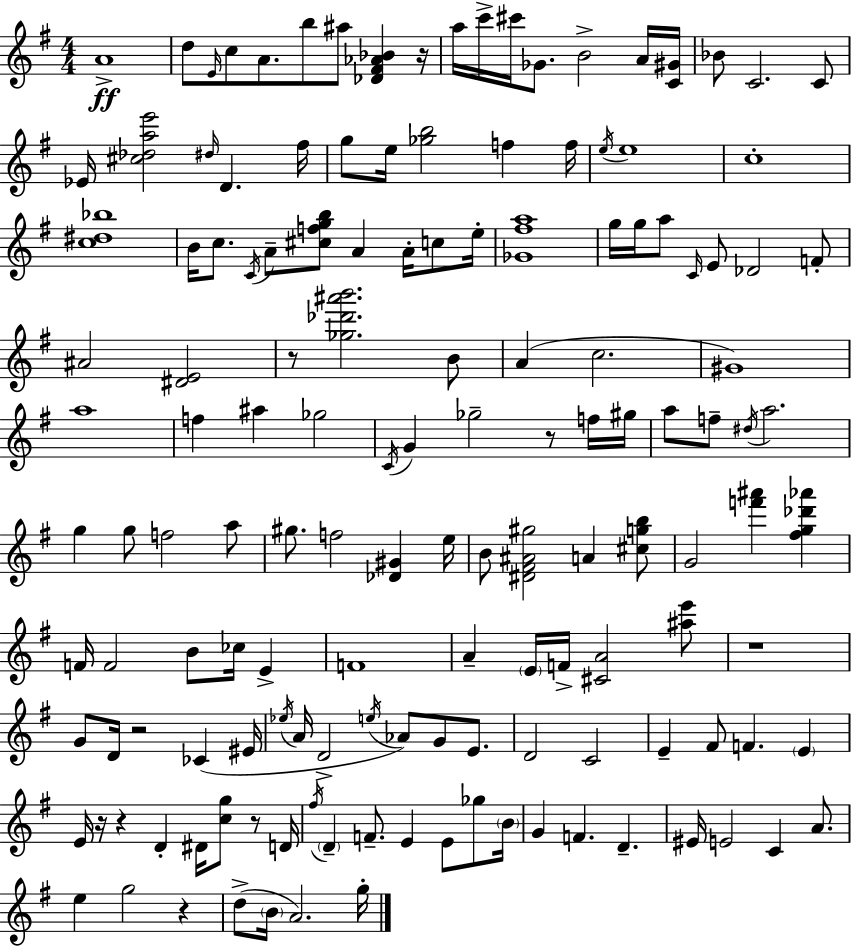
X:1
T:
M:4/4
L:1/8
K:G
!ff!!accent!A8 | d {E/2} c A3/2 b ^a [_DF_A_B]2 z/2 | a/2 !accent!c'/2 ^c'/2 _G3/2 !accent!B4 A/2 [=C^G]/2 | _B C6 C |
_E/2 [^c_da=e']4 {^d/2} =D3 f/2 | g e/2 [_gb]4 =f2 =f/2 | {/e/2} e8 | .c8 |
[c^d_b]8 | B/2 c3/2 {/C/2} !tenuto!A [^c=fgb] A2 .A/2 =c .e/2 | [_Gfa]8 | g/2 g/2 a {C/2} E _D4 .=F |
^A4 [^DE]4 | z [_g_d'^a'b']6 B | (A2 c6 | ^G8) |
a8 | =f2 ^a2 _g4 | {/C/2} G2 !tenuto!_g4 z =f/2 ^g/2 | a !tenuto!=f {/^d/2} a6 |
g2 g =f4 a | ^g3/2 =f4 [_D^G]2 e/2 | B [^DF^A^g]4 =A2 [^c=gb] | G4 [=f'^a']2 [^fg_d'_a']2 |
=F/2 =F4 B _c/2 !accent!E2 | =F8 | !tenuto!A2 E/2 !accent!=F/2 [^CA]4 [^ae'] | z8 |
G D/2 z4 (_C2 ^E/2 | {/_e/2} A/2 !accent!D4 {/=e/2} _A) G =E3/2 | D4 C4 | !tenuto!E2 F =F3 E2 |
E/2 z/2 z2 .D2 ^D/2 [cg] z =D/2 | {/f/2} !tenuto!D2 !tenuto!=F3/2 E2 E _g B/2 | G2 =F3 !tenuto!D3 | ^E/2 =E4 C2 A3/2 |
e2 g4 z2 | (!accent!d B/2 A6) .g/2 |]